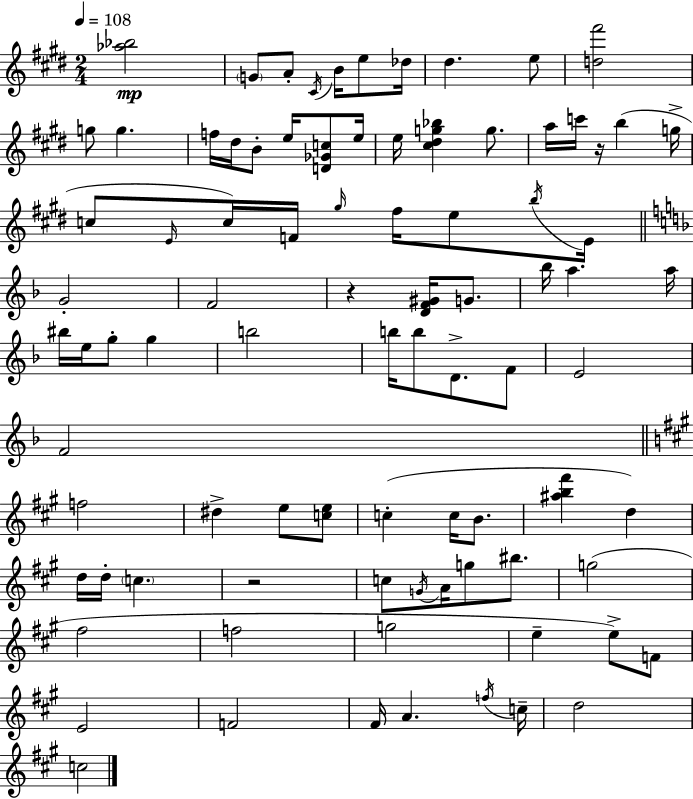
{
  \clef treble
  \numericTimeSignature
  \time 2/4
  \key e \major
  \tempo 4 = 108
  <aes'' bes''>2\mp | \parenthesize g'8 a'8-. \acciaccatura { cis'16 } b'16 e''8 des''16 | dis''4. e''8 | <d'' fis'''>2 | \break g''8 g''4. | f''16 dis''16 b'8-. e''16 <d' ges' c''>8 e''16 | e''16 <cis'' dis'' g'' bes''>4 g''8. | a''16 c'''16 r16 b''4( g''16-> | \break c''8 \grace { e'16 } c''16) f'16 \grace { gis''16 } fis''16 e''8 \acciaccatura { b''16 } e'16 | \bar "||" \break \key d \minor g'2-. | f'2 | r4 <d' f' gis'>16 g'8. | bes''16 a''4. a''16 | \break bis''16 e''16 g''8-. g''4 | b''2 | b''16 b''8 d'8.-> f'8 | e'2 | \break f'2 | \bar "||" \break \key a \major f''2 | dis''4-> e''8 <c'' e''>8 | c''4-.( c''16 b'8. | <ais'' b'' fis'''>4 d''4) | \break d''16 d''16-. \parenthesize c''4. | r2 | c''8 \acciaccatura { g'16 } a'16 g''8 bis''8. | g''2( | \break fis''2 | f''2 | g''2 | e''4-- e''8->) f'8 | \break e'2 | f'2 | fis'16 a'4. \acciaccatura { f''16 } c''16-- | d''2 | \break c''2 | \bar "|."
}